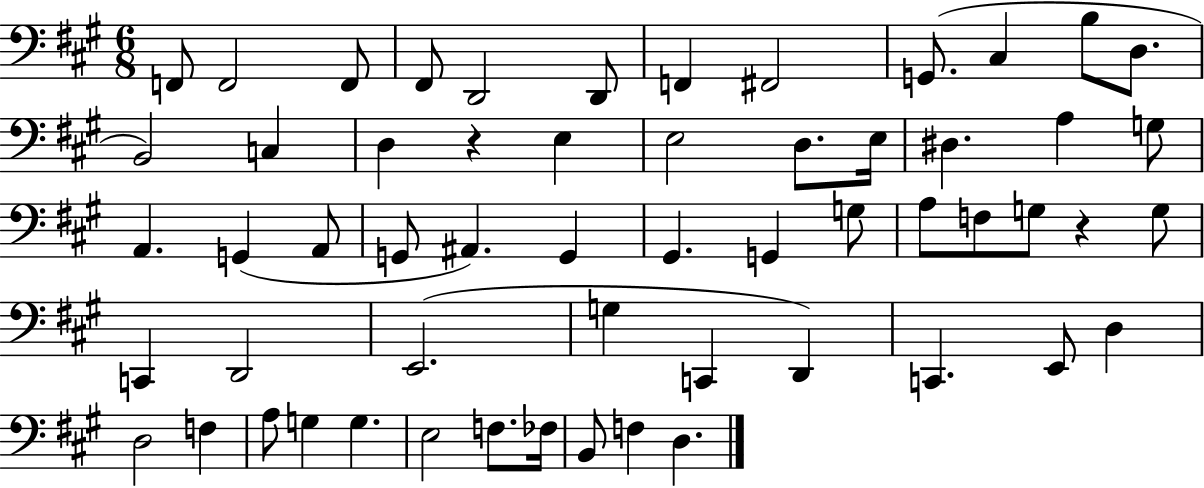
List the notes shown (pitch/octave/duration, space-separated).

F2/e F2/h F2/e F#2/e D2/h D2/e F2/q F#2/h G2/e. C#3/q B3/e D3/e. B2/h C3/q D3/q R/q E3/q E3/h D3/e. E3/s D#3/q. A3/q G3/e A2/q. G2/q A2/e G2/e A#2/q. G2/q G#2/q. G2/q G3/e A3/e F3/e G3/e R/q G3/e C2/q D2/h E2/h. G3/q C2/q D2/q C2/q. E2/e D3/q D3/h F3/q A3/e G3/q G3/q. E3/h F3/e. Fb3/s B2/e F3/q D3/q.